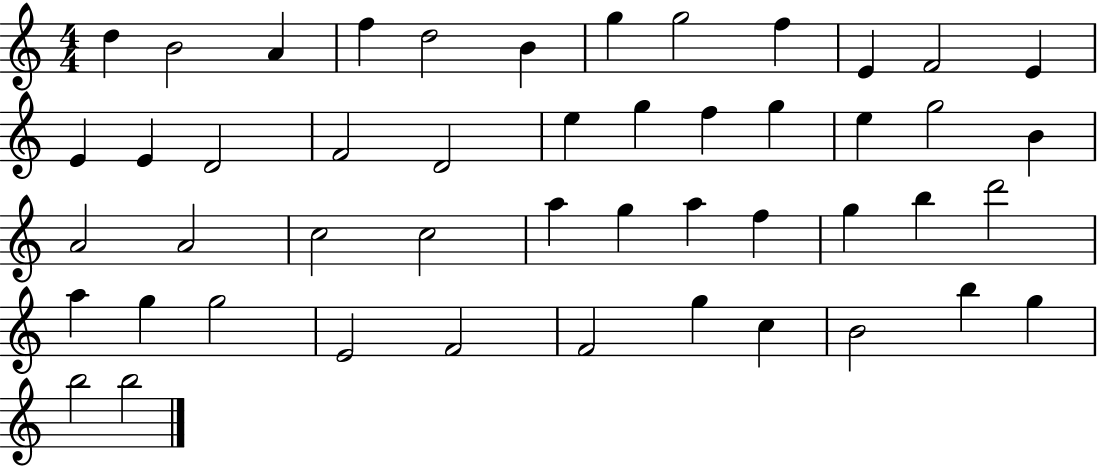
{
  \clef treble
  \numericTimeSignature
  \time 4/4
  \key c \major
  d''4 b'2 a'4 | f''4 d''2 b'4 | g''4 g''2 f''4 | e'4 f'2 e'4 | \break e'4 e'4 d'2 | f'2 d'2 | e''4 g''4 f''4 g''4 | e''4 g''2 b'4 | \break a'2 a'2 | c''2 c''2 | a''4 g''4 a''4 f''4 | g''4 b''4 d'''2 | \break a''4 g''4 g''2 | e'2 f'2 | f'2 g''4 c''4 | b'2 b''4 g''4 | \break b''2 b''2 | \bar "|."
}